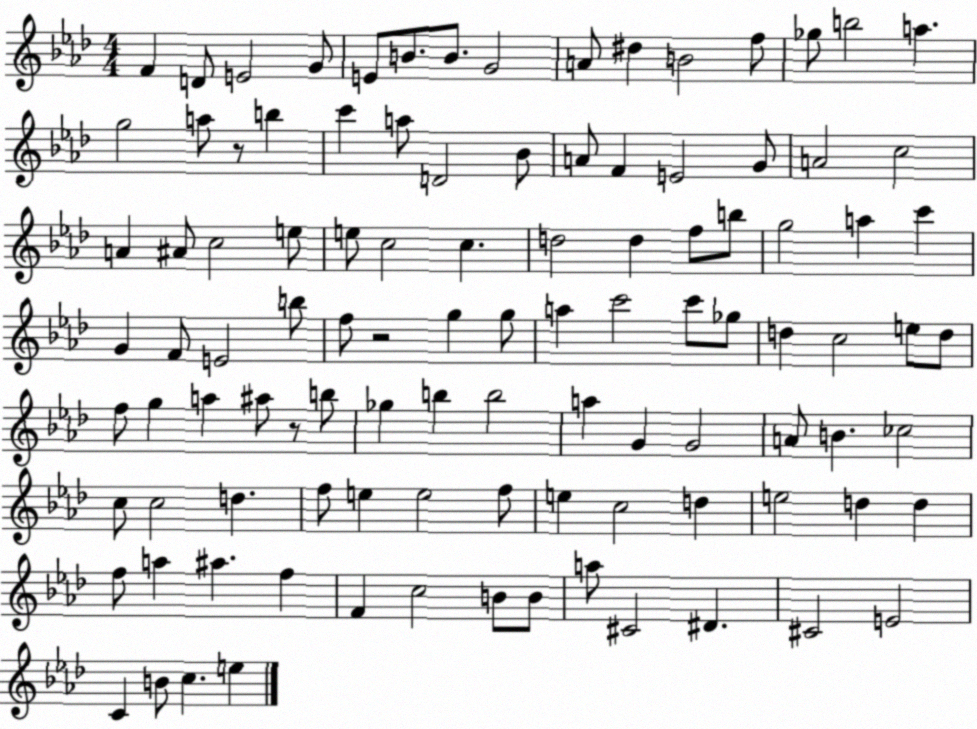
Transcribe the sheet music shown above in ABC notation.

X:1
T:
M:4/4
L:1/8
K:Ab
F2 =D =E4 G | =E =B3/2 =B3/2 G4 | =A ^d2 =B4 f | _g =b4 =a3 |
g4 =a z =b2 | c'2 =a =D4 B | =A F2 =E4 G | =A4 c4 |
=A2 ^A c4 =e | =e c4 c3 | =d4 =d2 f =b | g4 =a2 c'2 |
G2 F =E4 =b | f z4 g2 g | =a2 c'4 c' _g | =d2 c4 =e =d |
f g2 =a2 ^a z =b | _g2 =b2 =b4 | =a2 G2 G4 | =A =B3 _c4 |
c c4 =d3 | f =e2 =e4 f | =e2 c4 =d2 | =e4 =d2 =d2 |
f =a2 ^a3 f2 | F2 c4 =B =B | =a ^C4 ^D3 | ^C4 =E4 |
C2 =B c3 =e2 |]